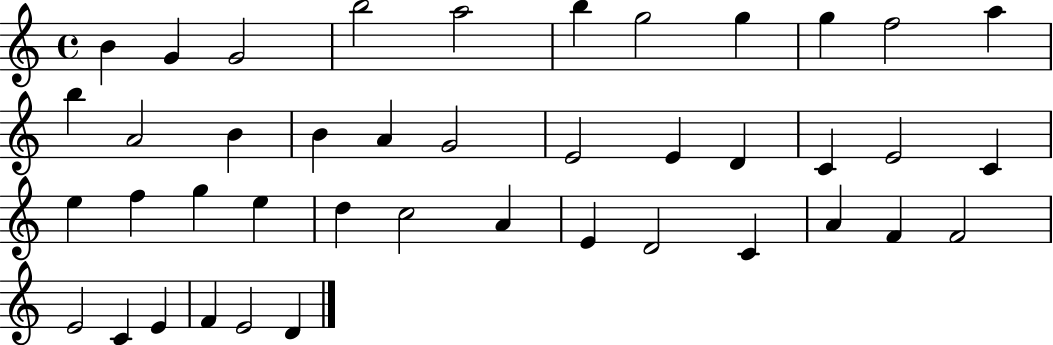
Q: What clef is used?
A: treble